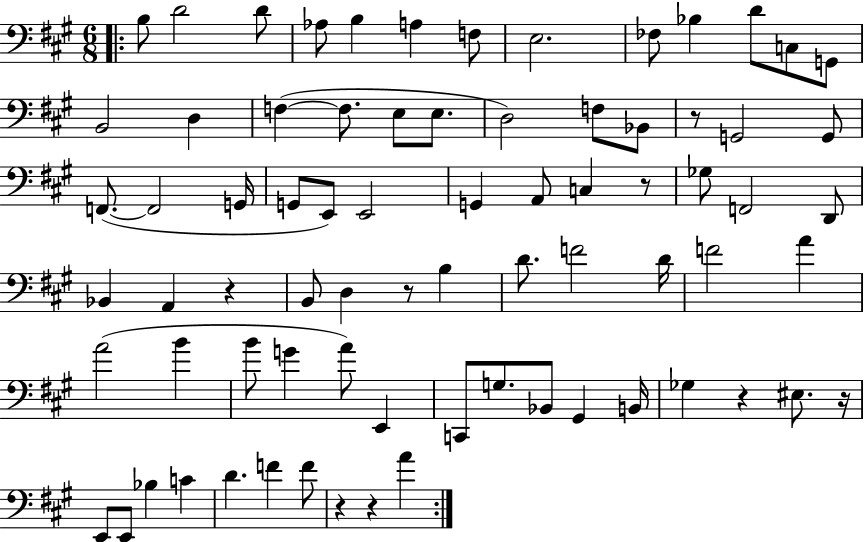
{
  \clef bass
  \numericTimeSignature
  \time 6/8
  \key a \major
  \repeat volta 2 { \bar ".|:" b8 d'2 d'8 | aes8 b4 a4 f8 | e2. | fes8 bes4 d'8 c8 g,8 | \break b,2 d4 | f4~( f8. e8 e8. | d2) f8 bes,8 | r8 g,2 g,8 | \break f,8.~( f,2 g,16 | g,8 e,8) e,2 | g,4 a,8 c4 r8 | ges8 f,2 d,8 | \break bes,4 a,4 r4 | b,8 d4 r8 b4 | d'8. f'2 d'16 | f'2 a'4 | \break a'2( b'4 | b'8 g'4 a'8) e,4 | c,8 g8. bes,8 gis,4 b,16 | ges4 r4 eis8. r16 | \break e,8 e,8 bes4 c'4 | d'4. f'4 f'8 | r4 r4 a'4 | }
}